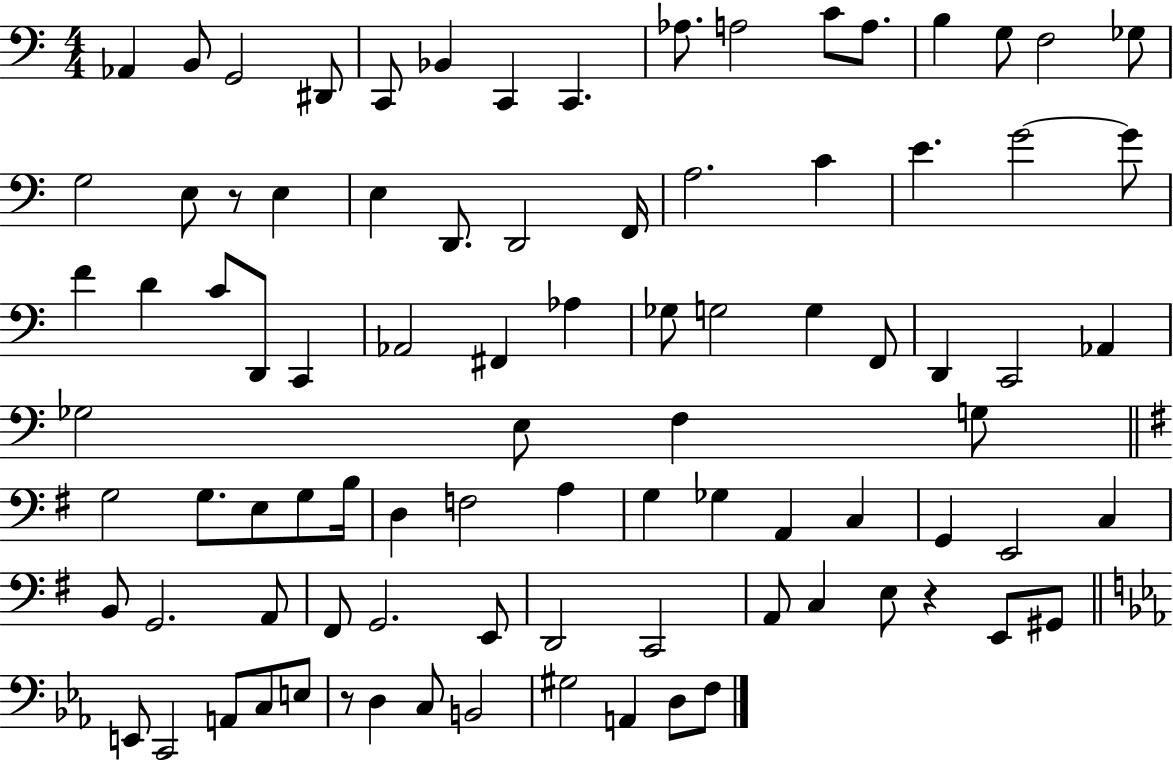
Ab2/q B2/e G2/h D#2/e C2/e Bb2/q C2/q C2/q. Ab3/e. A3/h C4/e A3/e. B3/q G3/e F3/h Gb3/e G3/h E3/e R/e E3/q E3/q D2/e. D2/h F2/s A3/h. C4/q E4/q. G4/h G4/e F4/q D4/q C4/e D2/e C2/q Ab2/h F#2/q Ab3/q Gb3/e G3/h G3/q F2/e D2/q C2/h Ab2/q Gb3/h E3/e F3/q G3/e G3/h G3/e. E3/e G3/e B3/s D3/q F3/h A3/q G3/q Gb3/q A2/q C3/q G2/q E2/h C3/q B2/e G2/h. A2/e F#2/e G2/h. E2/e D2/h C2/h A2/e C3/q E3/e R/q E2/e G#2/e E2/e C2/h A2/e C3/e E3/e R/e D3/q C3/e B2/h G#3/h A2/q D3/e F3/e